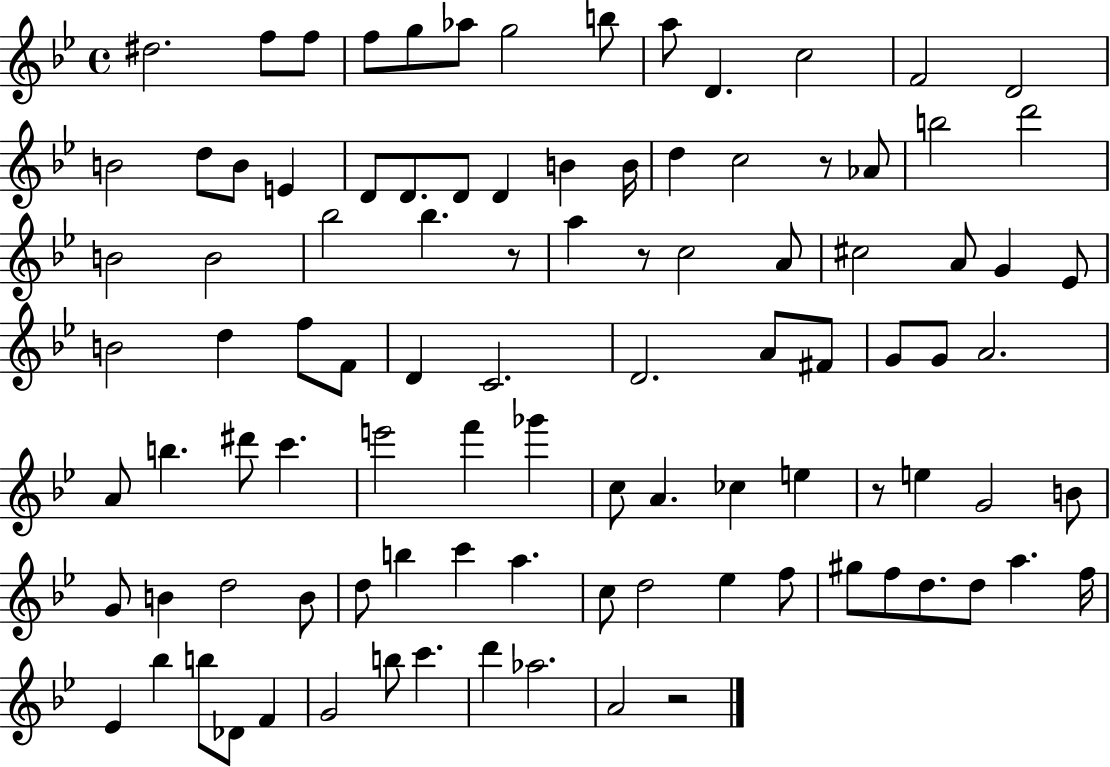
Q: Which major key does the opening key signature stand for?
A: Bb major